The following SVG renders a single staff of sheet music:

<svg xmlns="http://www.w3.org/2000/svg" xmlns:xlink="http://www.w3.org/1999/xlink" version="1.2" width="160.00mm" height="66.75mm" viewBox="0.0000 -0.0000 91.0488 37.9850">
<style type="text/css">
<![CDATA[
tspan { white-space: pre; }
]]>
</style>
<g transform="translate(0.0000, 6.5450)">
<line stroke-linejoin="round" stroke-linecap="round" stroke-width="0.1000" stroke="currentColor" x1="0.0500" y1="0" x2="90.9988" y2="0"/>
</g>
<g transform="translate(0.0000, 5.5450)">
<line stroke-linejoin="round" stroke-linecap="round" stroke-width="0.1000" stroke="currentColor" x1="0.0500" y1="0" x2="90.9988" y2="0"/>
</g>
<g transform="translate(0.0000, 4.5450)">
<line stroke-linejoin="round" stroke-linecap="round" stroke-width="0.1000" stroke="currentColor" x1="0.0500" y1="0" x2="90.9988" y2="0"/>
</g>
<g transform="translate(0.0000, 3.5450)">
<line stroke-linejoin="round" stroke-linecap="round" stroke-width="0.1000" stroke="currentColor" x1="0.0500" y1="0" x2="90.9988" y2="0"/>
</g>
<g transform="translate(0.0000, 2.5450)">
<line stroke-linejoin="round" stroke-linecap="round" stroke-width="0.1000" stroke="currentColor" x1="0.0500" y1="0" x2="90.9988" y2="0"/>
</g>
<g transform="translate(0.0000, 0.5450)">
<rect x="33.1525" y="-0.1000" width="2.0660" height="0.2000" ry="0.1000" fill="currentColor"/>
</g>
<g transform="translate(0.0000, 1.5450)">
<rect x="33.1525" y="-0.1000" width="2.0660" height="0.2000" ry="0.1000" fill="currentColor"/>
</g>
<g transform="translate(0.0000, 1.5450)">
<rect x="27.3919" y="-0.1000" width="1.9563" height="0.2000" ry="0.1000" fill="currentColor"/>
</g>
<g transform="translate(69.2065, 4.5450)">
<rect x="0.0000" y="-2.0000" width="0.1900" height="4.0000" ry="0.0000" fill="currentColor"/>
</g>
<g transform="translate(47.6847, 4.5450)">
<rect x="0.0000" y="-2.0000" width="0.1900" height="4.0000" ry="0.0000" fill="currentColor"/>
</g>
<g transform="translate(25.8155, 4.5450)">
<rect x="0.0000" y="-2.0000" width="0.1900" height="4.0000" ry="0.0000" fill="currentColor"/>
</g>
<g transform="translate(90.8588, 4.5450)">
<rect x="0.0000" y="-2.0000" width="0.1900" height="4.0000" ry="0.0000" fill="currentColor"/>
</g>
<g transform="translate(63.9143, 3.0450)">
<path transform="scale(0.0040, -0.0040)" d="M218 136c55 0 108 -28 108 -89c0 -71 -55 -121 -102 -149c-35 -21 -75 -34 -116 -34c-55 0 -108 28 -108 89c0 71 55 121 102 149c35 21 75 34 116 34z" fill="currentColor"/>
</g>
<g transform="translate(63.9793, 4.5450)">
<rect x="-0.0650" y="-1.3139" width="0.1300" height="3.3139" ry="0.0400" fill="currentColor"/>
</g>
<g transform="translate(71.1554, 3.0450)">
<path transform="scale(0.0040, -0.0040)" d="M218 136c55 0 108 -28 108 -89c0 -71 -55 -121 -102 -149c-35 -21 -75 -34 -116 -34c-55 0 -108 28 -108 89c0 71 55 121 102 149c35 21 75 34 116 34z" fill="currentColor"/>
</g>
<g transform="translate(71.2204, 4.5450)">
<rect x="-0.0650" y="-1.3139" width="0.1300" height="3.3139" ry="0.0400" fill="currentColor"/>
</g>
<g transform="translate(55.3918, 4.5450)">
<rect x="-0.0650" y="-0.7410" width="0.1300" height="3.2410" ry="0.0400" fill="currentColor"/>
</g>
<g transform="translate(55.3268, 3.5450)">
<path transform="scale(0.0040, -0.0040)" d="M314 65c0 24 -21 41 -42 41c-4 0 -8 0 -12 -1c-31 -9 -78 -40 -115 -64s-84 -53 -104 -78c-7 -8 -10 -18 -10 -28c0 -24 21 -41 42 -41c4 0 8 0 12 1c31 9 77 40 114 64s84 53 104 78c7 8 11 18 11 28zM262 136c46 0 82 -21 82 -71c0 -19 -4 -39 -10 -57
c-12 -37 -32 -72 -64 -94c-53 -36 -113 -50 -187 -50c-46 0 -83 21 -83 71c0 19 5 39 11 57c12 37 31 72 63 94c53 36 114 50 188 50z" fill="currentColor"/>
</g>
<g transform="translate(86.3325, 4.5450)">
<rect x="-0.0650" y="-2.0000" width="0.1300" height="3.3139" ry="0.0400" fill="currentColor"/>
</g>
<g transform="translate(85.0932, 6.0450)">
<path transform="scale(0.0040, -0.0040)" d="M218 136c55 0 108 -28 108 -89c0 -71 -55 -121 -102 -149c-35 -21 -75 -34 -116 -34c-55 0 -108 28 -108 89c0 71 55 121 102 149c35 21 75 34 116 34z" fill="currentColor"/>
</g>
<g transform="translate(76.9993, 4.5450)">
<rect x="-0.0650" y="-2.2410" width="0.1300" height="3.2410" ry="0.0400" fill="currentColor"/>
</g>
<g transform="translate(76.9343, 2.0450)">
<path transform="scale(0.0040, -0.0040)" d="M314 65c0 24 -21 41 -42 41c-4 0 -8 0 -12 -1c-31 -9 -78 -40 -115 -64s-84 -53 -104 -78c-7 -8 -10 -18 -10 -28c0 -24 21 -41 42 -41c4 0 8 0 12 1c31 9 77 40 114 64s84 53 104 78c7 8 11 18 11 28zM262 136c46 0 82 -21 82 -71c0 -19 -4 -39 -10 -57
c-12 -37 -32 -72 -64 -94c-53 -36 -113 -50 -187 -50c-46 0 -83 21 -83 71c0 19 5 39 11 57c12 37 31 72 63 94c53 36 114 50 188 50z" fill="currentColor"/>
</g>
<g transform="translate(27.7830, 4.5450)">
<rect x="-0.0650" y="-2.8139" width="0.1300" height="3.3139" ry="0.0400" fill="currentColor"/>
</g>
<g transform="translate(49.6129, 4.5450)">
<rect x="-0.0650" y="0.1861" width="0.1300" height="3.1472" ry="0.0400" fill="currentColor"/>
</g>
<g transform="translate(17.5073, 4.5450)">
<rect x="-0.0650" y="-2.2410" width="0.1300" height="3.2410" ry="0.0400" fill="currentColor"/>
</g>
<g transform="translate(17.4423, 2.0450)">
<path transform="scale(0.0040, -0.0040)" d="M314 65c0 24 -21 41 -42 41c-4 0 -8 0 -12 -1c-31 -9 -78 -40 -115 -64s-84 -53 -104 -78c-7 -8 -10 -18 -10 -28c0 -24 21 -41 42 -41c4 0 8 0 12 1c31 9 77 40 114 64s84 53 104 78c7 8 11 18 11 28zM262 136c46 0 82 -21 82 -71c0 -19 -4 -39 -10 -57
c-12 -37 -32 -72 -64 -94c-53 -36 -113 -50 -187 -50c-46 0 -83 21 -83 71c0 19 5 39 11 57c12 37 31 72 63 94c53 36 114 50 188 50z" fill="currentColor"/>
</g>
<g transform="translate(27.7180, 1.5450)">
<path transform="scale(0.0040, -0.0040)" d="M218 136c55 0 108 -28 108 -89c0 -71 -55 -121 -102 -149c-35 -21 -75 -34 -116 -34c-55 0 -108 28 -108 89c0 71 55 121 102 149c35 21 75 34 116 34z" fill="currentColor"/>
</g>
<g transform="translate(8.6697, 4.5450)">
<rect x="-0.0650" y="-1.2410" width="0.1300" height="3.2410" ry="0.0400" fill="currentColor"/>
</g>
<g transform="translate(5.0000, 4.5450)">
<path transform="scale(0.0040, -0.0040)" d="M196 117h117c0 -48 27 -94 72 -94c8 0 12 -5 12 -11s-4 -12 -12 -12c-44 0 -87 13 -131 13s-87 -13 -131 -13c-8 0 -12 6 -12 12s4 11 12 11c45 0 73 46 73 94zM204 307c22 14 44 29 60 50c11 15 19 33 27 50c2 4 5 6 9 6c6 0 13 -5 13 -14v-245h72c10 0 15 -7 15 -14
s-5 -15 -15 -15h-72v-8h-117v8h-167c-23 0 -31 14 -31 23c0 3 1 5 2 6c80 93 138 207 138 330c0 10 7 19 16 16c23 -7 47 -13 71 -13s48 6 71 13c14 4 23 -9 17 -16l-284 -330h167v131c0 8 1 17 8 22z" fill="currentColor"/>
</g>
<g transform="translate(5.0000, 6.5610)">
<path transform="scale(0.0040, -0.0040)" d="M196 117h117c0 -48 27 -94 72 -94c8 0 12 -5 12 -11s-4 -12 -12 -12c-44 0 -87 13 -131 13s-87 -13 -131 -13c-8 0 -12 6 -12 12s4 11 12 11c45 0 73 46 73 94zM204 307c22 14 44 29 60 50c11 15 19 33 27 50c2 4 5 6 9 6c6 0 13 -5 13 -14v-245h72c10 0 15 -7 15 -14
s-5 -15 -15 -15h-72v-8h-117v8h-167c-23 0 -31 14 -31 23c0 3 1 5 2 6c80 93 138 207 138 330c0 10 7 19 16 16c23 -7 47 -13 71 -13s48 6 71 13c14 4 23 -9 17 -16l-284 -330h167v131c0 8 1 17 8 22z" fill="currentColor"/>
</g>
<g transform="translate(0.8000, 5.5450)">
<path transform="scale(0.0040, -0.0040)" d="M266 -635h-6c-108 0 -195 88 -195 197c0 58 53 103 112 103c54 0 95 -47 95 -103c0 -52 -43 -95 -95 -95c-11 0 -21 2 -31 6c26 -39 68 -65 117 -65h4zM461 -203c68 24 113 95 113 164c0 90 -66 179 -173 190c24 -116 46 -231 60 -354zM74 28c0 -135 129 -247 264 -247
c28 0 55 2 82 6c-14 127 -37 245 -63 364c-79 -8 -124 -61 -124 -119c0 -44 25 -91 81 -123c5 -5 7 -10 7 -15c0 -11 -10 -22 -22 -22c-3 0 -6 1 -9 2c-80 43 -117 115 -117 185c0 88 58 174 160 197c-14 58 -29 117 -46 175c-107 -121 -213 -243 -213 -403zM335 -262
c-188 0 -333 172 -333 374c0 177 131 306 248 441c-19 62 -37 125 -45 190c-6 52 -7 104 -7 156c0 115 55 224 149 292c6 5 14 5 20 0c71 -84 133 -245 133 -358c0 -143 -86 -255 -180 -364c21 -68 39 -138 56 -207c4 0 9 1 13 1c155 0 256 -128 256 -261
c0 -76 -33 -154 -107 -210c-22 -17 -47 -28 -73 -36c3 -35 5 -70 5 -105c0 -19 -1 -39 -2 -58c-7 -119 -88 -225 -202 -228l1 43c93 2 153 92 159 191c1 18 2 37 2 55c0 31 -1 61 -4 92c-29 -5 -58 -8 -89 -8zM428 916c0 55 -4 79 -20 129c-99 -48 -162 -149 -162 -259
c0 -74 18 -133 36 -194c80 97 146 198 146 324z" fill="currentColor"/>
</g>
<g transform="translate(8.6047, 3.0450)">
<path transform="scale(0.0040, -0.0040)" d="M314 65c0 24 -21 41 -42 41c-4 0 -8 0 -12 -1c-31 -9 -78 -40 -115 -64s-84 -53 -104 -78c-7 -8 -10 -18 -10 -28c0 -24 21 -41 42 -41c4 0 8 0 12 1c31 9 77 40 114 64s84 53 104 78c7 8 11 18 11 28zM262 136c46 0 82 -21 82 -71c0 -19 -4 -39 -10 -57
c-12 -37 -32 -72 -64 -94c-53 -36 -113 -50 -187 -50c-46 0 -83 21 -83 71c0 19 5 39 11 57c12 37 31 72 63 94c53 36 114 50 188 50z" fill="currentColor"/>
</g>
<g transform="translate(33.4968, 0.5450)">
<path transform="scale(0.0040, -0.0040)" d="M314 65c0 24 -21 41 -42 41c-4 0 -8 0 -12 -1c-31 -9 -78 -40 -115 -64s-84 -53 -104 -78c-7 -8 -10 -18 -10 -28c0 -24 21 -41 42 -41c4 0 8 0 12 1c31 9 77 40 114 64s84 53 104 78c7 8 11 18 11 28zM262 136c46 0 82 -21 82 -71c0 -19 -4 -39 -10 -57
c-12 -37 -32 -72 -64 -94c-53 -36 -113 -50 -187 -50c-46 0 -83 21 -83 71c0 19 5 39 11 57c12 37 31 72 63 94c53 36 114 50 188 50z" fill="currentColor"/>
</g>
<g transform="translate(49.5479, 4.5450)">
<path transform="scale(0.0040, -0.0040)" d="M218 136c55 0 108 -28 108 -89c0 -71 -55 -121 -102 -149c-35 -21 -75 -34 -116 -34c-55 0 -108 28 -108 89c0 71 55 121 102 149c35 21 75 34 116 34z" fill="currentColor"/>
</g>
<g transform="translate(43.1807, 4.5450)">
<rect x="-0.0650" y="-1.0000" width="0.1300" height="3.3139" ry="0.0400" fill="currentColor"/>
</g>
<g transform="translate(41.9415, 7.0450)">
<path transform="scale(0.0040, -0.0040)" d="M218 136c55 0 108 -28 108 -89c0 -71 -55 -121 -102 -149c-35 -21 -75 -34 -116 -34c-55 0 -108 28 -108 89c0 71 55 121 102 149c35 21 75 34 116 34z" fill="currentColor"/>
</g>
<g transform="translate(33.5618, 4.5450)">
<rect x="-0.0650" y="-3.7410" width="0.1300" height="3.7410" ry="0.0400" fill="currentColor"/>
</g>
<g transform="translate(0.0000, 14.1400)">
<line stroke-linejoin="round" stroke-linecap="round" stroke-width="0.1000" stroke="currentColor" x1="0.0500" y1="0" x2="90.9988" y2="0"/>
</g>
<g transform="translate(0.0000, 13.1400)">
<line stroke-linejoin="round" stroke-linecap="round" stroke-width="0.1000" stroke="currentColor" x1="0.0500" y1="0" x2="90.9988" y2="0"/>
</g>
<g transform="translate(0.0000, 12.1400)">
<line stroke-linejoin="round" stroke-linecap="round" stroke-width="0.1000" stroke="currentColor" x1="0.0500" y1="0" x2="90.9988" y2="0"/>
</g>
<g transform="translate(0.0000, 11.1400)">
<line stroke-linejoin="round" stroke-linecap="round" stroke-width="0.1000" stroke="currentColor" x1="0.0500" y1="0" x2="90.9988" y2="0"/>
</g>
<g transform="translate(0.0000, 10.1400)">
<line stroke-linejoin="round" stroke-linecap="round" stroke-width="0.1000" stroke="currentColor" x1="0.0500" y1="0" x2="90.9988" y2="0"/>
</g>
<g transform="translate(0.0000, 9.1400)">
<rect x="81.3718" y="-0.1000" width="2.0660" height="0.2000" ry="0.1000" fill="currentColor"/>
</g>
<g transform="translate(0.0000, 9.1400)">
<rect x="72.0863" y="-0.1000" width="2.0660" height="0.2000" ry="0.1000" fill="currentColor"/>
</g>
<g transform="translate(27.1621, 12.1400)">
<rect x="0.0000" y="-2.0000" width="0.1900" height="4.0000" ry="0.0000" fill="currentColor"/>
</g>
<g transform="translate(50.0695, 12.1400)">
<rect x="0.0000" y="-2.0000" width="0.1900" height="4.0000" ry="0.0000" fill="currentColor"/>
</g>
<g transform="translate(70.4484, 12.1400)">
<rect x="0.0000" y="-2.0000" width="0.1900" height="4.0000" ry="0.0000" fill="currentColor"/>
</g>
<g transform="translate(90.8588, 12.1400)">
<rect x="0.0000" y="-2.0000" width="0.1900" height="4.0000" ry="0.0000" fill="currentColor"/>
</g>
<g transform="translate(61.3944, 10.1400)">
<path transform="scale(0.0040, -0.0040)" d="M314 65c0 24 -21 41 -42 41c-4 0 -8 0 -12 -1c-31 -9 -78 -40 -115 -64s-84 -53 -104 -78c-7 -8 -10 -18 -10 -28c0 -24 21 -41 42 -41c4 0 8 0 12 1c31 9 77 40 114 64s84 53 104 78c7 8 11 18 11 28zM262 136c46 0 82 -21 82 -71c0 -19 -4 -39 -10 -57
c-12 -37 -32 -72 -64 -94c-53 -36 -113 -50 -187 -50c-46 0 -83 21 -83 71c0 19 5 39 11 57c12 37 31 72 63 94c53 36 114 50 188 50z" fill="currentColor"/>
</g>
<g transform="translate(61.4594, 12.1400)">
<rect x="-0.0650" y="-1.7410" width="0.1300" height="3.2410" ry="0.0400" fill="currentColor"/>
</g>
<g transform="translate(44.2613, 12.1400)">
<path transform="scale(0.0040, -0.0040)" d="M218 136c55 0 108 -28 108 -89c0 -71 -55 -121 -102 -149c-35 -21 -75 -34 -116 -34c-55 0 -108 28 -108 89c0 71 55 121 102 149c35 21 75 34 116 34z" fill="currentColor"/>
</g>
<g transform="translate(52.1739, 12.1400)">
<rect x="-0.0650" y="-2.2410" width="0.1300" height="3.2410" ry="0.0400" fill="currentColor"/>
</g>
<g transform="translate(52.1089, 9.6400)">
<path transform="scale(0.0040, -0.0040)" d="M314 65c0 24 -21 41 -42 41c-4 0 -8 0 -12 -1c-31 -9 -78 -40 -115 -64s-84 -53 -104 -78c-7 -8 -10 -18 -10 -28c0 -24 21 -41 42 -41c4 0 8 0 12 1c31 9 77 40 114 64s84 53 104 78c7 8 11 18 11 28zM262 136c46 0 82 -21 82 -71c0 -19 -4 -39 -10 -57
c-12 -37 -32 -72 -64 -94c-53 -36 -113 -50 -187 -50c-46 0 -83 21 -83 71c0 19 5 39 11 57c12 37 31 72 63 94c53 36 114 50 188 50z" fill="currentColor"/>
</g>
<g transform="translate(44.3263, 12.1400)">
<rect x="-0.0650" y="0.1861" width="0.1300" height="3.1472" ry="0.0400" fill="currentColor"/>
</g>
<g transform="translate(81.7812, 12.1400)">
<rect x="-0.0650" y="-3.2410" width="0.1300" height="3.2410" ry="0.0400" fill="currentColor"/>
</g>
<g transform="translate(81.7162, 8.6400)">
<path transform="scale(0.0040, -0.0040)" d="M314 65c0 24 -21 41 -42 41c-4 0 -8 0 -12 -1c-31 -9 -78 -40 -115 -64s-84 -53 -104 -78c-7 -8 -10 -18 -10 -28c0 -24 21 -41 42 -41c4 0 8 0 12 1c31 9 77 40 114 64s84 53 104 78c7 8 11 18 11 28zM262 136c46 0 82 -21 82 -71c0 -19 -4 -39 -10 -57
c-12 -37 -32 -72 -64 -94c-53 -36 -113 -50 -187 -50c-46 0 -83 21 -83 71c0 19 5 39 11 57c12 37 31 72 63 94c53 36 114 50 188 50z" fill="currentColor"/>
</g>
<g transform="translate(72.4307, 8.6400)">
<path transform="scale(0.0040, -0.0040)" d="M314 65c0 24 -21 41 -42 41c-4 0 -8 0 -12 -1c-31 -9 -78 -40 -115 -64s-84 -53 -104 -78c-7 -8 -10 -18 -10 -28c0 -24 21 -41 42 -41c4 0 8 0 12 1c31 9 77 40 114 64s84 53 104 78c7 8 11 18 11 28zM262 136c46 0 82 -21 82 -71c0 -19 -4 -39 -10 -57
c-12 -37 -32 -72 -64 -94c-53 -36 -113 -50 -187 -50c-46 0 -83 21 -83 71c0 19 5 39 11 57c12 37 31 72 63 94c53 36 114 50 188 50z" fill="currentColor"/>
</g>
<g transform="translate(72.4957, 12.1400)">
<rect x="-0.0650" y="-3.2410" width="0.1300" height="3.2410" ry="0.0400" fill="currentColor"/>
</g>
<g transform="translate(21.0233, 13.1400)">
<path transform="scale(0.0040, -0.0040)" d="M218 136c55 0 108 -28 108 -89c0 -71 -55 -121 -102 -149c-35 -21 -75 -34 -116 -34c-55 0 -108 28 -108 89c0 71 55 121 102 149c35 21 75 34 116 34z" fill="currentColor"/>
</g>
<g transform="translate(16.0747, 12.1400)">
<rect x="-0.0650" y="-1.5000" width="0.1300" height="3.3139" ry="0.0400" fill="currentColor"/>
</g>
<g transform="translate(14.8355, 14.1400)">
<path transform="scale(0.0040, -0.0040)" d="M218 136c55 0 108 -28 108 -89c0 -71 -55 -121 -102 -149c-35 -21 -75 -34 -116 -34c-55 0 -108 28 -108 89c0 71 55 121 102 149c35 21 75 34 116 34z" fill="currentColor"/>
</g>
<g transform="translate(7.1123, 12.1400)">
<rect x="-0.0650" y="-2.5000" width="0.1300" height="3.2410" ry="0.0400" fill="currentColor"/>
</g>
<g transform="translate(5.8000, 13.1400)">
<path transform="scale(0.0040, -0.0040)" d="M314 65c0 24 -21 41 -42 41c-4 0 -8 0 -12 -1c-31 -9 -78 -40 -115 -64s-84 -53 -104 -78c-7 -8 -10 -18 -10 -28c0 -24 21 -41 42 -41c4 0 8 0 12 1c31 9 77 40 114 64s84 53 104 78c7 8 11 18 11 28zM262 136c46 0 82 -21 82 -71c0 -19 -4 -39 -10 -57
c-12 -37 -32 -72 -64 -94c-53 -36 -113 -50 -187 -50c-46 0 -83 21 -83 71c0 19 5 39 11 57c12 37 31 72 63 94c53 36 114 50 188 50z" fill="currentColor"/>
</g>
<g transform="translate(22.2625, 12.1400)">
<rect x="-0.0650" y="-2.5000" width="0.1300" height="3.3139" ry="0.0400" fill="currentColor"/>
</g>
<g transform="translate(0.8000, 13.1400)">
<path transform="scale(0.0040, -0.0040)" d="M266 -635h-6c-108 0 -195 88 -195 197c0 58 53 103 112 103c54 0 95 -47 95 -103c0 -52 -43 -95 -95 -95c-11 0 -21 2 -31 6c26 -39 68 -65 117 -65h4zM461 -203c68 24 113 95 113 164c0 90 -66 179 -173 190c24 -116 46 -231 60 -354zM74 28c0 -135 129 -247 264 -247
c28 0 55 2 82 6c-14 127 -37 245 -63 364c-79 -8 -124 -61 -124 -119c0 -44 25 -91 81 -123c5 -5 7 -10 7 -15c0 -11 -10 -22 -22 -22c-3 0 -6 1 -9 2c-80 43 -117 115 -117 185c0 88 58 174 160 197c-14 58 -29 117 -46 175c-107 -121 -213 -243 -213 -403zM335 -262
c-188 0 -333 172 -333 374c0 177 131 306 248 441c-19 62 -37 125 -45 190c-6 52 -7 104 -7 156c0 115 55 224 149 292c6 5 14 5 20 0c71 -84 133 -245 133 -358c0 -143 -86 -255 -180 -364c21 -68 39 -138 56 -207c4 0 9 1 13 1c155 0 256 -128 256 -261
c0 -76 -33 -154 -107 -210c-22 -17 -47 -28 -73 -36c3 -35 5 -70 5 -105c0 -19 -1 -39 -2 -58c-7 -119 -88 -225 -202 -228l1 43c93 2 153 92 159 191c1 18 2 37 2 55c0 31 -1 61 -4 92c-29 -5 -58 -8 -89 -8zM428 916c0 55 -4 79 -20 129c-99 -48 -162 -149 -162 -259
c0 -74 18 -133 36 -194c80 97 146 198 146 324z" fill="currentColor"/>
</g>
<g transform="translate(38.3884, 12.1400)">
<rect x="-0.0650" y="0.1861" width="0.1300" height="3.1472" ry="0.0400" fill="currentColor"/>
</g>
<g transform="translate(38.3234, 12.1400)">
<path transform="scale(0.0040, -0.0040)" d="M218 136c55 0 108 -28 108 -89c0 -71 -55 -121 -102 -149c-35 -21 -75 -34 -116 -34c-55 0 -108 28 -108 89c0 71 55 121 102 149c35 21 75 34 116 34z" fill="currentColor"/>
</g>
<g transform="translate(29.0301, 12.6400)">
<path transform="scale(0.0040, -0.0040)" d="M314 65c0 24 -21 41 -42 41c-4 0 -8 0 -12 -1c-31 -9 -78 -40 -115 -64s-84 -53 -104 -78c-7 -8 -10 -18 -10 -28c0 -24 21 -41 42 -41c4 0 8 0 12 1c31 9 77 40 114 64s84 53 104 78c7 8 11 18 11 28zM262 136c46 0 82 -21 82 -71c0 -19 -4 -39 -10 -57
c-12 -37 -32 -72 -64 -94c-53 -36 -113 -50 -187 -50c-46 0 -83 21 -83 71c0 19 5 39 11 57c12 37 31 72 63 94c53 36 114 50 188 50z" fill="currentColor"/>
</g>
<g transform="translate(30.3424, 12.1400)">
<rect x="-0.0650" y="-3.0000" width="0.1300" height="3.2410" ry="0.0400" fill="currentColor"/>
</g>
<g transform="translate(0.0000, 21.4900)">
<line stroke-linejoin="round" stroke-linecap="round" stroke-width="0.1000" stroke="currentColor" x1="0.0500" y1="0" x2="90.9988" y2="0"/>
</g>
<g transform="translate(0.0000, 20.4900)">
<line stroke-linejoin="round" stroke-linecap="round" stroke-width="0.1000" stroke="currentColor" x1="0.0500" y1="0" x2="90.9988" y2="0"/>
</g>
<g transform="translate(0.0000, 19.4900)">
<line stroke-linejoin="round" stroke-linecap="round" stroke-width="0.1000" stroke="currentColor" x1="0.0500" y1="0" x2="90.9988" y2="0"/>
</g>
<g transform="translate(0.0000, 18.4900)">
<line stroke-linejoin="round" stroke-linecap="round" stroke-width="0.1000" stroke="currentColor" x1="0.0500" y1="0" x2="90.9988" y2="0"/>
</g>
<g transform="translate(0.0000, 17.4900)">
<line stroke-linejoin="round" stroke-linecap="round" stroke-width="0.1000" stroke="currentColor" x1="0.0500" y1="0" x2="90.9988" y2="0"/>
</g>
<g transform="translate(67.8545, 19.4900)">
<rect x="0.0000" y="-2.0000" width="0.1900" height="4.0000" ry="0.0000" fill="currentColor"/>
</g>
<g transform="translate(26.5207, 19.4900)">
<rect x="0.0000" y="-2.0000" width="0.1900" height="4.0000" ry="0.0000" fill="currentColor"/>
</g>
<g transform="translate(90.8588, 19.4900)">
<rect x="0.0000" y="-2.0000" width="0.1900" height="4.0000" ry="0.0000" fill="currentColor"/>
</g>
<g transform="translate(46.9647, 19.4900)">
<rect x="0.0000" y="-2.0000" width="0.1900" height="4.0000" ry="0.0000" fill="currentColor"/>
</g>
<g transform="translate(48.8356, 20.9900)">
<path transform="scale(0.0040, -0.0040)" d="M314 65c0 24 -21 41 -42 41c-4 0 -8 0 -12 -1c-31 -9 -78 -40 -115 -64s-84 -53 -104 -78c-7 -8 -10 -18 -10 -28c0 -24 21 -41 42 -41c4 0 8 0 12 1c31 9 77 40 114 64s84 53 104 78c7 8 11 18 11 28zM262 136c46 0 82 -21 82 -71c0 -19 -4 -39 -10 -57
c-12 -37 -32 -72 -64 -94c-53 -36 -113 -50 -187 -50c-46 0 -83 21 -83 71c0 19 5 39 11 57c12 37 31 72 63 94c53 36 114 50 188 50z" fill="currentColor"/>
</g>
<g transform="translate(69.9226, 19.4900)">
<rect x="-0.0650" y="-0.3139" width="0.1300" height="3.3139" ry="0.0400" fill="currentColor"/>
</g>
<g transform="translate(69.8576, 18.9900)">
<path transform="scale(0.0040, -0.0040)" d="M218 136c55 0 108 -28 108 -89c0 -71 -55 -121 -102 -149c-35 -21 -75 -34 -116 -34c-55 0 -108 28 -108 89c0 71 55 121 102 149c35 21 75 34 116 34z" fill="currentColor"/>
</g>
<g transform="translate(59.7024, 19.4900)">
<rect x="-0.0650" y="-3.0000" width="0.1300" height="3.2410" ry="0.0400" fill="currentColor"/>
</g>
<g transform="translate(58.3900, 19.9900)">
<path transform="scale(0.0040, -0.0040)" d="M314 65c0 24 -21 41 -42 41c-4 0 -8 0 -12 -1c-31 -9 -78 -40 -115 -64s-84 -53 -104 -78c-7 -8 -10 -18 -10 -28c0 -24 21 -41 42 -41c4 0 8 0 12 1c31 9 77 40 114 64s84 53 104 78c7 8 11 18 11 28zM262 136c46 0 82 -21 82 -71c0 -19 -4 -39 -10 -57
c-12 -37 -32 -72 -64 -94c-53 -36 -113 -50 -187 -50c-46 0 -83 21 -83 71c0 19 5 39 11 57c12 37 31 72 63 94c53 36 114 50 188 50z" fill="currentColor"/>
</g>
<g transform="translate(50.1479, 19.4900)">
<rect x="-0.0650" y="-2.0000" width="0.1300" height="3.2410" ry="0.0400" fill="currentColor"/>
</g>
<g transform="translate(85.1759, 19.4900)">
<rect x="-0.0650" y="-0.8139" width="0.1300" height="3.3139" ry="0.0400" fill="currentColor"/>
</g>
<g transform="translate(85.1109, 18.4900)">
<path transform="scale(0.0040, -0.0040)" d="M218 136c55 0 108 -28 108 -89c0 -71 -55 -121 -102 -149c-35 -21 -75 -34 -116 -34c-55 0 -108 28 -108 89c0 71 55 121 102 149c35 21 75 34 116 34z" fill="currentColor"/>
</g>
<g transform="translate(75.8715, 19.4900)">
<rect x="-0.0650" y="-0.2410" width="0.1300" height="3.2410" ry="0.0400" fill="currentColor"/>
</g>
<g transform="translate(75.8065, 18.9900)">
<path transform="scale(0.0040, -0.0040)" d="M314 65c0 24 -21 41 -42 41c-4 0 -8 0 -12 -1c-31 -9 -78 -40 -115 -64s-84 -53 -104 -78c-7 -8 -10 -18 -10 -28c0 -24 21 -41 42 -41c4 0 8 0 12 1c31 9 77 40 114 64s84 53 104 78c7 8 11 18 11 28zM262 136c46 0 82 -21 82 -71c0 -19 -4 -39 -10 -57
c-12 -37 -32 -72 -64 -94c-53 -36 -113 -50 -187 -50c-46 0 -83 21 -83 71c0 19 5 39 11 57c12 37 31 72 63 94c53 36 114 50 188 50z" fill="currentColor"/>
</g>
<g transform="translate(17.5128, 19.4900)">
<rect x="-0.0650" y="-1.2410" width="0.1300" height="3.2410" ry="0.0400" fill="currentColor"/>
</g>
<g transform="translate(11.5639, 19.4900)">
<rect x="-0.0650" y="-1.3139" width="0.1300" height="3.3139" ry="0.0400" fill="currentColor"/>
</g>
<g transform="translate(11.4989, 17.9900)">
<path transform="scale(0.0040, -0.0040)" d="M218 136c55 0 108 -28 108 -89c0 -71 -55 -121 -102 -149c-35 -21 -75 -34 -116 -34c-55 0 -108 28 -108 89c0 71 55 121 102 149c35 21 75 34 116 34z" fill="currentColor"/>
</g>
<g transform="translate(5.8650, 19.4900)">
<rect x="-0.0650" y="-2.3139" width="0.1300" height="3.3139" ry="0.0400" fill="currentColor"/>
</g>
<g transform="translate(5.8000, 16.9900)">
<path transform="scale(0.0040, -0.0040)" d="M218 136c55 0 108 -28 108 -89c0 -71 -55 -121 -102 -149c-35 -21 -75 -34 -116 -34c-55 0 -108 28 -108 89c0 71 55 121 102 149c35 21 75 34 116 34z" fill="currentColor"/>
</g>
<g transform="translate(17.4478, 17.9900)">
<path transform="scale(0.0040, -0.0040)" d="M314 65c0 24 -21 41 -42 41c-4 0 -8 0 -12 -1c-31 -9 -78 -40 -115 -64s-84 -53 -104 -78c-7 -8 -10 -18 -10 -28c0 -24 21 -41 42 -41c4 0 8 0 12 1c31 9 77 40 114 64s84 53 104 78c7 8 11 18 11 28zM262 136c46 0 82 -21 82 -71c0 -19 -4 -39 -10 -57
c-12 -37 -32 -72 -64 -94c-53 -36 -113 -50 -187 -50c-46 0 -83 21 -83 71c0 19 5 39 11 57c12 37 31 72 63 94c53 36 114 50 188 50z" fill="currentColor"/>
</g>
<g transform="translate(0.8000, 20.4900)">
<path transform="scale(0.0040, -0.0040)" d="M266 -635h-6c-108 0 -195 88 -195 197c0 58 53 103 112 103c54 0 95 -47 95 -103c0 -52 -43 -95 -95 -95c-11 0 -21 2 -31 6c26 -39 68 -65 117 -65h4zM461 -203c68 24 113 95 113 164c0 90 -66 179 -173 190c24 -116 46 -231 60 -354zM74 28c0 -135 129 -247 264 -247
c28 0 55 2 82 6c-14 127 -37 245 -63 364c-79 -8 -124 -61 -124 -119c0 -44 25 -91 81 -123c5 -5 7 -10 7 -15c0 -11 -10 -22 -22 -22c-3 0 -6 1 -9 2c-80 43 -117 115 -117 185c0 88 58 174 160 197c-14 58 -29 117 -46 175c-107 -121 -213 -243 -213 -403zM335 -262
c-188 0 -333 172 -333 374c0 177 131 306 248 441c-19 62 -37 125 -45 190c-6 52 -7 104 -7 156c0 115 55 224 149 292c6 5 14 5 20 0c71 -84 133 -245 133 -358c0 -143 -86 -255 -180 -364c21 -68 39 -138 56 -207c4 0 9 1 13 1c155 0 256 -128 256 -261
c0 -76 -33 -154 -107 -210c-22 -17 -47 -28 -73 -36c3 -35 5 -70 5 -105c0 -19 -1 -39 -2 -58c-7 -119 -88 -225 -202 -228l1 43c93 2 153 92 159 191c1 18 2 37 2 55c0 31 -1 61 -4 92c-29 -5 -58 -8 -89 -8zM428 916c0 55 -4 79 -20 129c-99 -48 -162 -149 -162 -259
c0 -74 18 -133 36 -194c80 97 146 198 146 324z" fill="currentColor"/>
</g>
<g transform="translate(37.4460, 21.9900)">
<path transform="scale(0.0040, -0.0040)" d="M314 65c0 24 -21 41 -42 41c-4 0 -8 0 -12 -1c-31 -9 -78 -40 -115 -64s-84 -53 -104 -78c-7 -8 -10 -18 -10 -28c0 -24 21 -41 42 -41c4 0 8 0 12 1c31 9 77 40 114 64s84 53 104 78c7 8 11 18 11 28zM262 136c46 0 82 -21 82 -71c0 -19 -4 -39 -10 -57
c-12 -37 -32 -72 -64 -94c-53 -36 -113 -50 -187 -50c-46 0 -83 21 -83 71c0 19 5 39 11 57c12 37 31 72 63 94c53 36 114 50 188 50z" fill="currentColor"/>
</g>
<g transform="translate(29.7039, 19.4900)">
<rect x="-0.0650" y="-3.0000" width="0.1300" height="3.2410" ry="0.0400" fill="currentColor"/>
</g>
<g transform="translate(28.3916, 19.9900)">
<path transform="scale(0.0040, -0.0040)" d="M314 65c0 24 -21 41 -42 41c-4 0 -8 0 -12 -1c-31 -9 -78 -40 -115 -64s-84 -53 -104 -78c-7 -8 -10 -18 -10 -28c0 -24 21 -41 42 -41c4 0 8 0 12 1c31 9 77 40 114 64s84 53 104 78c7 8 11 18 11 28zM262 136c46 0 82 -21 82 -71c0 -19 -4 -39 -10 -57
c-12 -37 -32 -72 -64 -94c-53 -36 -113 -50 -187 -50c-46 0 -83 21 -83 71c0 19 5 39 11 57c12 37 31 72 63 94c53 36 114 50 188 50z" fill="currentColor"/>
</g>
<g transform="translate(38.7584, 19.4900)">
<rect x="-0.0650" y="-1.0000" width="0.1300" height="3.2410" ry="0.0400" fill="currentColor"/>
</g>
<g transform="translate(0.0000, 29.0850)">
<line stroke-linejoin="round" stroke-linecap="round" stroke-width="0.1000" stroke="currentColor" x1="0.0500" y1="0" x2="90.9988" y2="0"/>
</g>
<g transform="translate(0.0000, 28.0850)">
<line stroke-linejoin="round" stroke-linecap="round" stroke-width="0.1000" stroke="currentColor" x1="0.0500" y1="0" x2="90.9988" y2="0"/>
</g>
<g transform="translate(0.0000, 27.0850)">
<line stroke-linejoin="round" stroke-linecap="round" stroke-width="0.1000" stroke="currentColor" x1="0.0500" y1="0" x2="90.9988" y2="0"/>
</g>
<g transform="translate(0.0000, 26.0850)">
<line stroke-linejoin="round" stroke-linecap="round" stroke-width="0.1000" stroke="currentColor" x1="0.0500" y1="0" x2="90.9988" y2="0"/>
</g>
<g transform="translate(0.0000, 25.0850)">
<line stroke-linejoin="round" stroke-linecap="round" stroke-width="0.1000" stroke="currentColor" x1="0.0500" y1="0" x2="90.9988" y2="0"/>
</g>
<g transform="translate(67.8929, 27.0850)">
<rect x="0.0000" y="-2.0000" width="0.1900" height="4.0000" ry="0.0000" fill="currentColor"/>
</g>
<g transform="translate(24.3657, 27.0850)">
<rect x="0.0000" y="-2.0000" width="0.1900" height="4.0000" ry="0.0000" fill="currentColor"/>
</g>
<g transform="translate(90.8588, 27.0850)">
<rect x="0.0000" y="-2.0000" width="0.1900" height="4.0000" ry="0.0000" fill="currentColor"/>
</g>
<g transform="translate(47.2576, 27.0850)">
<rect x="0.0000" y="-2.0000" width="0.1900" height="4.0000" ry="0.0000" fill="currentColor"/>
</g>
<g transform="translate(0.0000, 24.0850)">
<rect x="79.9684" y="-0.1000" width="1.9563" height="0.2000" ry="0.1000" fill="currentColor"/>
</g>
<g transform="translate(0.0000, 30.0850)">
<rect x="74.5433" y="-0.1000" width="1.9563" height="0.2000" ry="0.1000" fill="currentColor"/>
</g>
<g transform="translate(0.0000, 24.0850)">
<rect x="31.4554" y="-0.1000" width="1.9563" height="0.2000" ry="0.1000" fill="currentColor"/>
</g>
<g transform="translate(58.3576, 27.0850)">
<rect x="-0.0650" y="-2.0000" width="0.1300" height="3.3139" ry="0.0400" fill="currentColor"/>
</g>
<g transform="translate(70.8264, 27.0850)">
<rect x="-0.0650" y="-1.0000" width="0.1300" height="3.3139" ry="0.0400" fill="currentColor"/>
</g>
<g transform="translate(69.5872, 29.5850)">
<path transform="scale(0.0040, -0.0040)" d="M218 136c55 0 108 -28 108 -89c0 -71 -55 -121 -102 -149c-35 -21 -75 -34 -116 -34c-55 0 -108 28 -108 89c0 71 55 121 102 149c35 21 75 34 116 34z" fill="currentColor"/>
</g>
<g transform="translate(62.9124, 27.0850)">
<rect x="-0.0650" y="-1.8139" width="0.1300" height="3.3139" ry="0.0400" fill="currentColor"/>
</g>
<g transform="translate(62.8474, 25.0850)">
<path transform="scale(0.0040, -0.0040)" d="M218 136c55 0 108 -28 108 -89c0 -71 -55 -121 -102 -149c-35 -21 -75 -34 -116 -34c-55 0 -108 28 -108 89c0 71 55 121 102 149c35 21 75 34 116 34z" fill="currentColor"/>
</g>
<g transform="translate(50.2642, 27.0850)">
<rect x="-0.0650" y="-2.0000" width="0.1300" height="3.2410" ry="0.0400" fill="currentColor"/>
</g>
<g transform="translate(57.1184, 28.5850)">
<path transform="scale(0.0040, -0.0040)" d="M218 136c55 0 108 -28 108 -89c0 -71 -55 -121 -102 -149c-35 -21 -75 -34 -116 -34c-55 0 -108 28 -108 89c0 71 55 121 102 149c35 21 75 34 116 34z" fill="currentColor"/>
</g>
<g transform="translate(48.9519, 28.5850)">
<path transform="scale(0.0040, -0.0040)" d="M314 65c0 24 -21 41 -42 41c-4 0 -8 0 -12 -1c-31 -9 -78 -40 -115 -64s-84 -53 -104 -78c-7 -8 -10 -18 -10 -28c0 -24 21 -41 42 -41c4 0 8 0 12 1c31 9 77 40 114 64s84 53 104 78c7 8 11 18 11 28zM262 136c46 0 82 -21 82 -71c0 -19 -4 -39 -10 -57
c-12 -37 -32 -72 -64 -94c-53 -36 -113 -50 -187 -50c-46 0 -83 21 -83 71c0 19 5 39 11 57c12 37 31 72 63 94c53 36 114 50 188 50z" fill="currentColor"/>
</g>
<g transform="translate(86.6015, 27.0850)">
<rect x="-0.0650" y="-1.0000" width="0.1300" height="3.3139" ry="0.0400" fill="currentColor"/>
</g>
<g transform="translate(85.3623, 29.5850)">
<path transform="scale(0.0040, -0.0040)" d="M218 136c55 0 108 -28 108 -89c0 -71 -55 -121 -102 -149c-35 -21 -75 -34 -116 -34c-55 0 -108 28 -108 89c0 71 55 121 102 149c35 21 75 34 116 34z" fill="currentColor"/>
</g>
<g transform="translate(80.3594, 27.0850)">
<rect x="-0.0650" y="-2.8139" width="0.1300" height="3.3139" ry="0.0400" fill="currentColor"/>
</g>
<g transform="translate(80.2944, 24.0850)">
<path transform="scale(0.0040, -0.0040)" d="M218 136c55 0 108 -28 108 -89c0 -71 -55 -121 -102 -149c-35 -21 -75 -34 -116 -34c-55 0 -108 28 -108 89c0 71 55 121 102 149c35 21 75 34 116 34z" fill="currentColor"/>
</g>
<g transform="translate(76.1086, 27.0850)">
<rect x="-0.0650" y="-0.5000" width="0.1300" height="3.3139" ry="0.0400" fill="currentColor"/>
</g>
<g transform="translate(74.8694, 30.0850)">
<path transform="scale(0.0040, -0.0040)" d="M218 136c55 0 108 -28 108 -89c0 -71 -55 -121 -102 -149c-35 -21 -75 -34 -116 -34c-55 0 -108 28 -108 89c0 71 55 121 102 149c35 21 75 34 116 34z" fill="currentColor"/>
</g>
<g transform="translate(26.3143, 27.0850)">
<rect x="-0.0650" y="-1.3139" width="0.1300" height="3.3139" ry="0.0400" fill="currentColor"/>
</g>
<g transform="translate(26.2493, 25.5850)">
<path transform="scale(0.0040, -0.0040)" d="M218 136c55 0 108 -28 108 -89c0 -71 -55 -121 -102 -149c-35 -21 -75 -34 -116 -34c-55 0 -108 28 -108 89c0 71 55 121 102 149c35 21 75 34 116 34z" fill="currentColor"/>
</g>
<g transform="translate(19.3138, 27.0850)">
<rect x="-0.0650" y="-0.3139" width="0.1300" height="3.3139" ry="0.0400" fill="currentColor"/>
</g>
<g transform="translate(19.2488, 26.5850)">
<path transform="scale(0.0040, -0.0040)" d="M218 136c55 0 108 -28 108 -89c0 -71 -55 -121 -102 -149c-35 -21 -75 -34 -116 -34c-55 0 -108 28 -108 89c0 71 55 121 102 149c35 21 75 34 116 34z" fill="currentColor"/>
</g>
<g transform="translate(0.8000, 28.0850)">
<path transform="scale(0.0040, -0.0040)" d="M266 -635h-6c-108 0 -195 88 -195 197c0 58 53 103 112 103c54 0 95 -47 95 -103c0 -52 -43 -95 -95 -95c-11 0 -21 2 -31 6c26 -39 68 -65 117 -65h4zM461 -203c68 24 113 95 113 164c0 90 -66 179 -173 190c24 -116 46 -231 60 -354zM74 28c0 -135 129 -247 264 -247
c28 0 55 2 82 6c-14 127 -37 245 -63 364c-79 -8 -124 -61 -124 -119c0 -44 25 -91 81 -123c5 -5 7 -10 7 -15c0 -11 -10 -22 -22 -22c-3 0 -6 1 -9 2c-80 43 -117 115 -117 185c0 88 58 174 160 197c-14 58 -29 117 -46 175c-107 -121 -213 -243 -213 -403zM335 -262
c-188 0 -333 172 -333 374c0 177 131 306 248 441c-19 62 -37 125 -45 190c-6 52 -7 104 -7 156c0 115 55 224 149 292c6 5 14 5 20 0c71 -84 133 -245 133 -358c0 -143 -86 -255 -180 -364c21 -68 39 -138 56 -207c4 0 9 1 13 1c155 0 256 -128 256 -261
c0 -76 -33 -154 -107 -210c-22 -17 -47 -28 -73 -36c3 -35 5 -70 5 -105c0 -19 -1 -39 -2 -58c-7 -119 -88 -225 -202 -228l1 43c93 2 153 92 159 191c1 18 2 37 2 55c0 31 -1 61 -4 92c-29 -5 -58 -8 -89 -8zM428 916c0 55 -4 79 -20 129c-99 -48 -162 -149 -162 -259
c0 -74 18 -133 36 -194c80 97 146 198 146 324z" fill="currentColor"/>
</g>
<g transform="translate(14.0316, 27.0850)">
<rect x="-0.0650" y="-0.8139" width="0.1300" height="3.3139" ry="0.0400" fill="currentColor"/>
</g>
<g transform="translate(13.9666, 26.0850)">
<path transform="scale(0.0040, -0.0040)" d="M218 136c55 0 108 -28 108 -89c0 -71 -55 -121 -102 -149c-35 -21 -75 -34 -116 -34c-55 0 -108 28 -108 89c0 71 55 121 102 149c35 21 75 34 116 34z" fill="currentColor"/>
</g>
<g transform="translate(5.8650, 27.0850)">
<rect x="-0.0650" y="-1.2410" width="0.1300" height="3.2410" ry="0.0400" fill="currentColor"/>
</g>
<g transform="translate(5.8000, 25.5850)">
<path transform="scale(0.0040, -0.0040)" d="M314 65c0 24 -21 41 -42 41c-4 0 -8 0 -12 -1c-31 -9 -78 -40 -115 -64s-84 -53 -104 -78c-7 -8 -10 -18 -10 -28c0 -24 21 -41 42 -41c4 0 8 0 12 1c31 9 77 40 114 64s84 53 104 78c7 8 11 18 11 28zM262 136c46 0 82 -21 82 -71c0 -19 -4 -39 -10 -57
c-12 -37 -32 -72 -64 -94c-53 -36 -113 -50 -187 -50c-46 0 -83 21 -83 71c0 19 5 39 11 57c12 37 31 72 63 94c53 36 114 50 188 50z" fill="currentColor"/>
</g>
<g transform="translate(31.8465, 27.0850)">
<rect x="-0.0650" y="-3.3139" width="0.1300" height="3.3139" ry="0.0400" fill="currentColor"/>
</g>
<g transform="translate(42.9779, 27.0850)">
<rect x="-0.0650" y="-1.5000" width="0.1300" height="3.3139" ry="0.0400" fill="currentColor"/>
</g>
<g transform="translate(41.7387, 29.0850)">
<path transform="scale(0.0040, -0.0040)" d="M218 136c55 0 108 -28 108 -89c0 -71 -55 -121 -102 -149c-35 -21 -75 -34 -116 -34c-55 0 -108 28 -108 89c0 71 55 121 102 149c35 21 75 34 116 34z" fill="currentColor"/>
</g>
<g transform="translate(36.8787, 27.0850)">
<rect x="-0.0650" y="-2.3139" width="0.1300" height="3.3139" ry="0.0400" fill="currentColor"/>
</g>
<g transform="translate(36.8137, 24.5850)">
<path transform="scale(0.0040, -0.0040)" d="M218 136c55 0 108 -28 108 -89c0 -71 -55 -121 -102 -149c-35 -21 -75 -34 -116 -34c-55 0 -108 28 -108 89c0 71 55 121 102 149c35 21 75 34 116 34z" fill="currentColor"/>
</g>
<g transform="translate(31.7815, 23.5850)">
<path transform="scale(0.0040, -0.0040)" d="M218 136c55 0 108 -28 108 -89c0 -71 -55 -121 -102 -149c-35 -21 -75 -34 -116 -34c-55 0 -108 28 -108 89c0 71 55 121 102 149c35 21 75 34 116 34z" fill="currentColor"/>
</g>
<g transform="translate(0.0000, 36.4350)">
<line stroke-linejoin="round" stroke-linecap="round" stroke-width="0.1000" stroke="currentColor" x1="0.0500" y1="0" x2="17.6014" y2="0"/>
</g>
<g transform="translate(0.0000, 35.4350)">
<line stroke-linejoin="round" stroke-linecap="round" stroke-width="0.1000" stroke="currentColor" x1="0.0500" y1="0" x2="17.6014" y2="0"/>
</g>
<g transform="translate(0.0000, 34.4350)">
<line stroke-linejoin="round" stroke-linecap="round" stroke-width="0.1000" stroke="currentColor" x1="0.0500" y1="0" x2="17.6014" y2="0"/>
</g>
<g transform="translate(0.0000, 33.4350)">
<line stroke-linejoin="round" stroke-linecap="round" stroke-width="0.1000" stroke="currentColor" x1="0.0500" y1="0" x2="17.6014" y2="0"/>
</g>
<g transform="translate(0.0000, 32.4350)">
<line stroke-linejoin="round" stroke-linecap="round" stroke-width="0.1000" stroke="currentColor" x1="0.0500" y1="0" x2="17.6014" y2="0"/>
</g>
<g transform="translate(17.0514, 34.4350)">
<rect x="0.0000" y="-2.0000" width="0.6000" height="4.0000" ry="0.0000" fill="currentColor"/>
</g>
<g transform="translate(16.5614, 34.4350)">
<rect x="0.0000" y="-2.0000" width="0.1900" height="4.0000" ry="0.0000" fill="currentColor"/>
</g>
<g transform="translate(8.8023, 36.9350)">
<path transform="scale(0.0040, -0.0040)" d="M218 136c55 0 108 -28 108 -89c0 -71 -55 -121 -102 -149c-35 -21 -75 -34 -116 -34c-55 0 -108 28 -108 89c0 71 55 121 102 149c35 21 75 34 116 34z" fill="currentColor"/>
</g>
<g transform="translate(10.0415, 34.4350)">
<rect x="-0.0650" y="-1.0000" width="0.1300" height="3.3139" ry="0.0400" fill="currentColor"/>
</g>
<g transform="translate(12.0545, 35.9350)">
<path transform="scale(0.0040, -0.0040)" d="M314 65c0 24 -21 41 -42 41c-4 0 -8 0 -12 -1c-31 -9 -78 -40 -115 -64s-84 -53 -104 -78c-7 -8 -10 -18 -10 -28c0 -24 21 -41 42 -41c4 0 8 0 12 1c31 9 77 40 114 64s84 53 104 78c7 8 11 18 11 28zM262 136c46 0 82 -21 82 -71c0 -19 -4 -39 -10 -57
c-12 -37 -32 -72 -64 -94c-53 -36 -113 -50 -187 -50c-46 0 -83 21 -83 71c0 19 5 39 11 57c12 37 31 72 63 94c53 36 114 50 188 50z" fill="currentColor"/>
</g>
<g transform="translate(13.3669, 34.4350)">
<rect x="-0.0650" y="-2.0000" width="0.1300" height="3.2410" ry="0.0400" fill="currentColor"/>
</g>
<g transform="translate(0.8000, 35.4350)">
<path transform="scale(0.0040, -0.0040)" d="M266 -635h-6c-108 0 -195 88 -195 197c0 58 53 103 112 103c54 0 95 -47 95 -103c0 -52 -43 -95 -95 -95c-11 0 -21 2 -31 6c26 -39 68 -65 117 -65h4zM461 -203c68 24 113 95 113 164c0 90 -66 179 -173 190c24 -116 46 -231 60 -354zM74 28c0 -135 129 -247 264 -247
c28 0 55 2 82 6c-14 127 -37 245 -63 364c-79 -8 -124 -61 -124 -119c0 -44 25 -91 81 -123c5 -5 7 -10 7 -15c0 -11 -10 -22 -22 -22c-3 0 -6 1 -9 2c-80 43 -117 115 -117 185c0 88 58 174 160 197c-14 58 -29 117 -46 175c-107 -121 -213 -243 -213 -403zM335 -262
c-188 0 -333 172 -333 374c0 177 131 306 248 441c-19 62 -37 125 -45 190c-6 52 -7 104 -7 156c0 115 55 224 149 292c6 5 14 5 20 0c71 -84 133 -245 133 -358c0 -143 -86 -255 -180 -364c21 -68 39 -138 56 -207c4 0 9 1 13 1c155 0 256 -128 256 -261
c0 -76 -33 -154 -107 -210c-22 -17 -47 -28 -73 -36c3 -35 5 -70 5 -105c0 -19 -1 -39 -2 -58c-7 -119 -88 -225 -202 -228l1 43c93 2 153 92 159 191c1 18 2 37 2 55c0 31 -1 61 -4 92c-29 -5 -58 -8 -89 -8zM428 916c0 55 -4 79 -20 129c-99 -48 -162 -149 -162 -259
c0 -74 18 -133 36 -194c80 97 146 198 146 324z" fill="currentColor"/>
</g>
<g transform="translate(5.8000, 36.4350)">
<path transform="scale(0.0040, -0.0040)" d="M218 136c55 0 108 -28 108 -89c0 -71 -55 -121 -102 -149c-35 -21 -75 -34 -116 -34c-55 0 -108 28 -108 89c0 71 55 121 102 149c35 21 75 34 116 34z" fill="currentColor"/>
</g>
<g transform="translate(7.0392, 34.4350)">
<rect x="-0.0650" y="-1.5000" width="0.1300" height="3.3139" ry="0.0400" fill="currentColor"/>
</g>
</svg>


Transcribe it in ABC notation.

X:1
T:
M:4/4
L:1/8
K:C
e4 g4 | a2 c'4 D2 | B2 d4 e2 | e2 g4 F2 |
G4 E2 G2 | A4 B2 B2 | g4 f4 | b4 b4 |
g2 e2 e4 | A4 D4 | F4 A4 | c2 c4 d2 |
e4 d2 c2 | e2 b2 g2 E2 | F4 F2 f2 | D2 C2 a2 D2 |
E2 D2 F4 |]